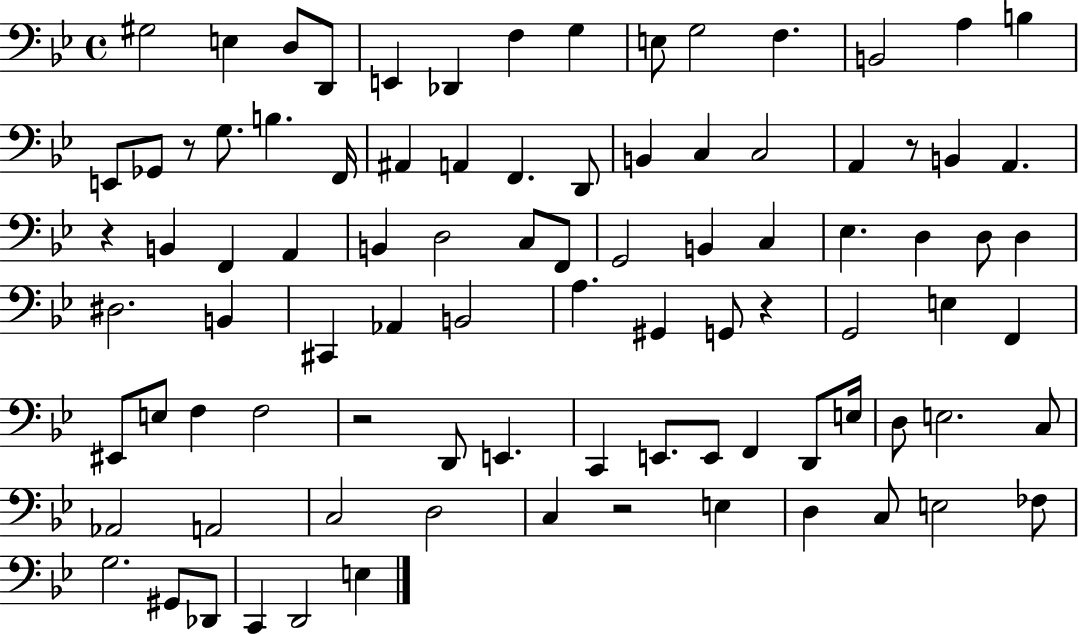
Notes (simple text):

G#3/h E3/q D3/e D2/e E2/q Db2/q F3/q G3/q E3/e G3/h F3/q. B2/h A3/q B3/q E2/e Gb2/e R/e G3/e. B3/q. F2/s A#2/q A2/q F2/q. D2/e B2/q C3/q C3/h A2/q R/e B2/q A2/q. R/q B2/q F2/q A2/q B2/q D3/h C3/e F2/e G2/h B2/q C3/q Eb3/q. D3/q D3/e D3/q D#3/h. B2/q C#2/q Ab2/q B2/h A3/q. G#2/q G2/e R/q G2/h E3/q F2/q E#2/e E3/e F3/q F3/h R/h D2/e E2/q. C2/q E2/e. E2/e F2/q D2/e E3/s D3/e E3/h. C3/e Ab2/h A2/h C3/h D3/h C3/q R/h E3/q D3/q C3/e E3/h Fb3/e G3/h. G#2/e Db2/e C2/q D2/h E3/q